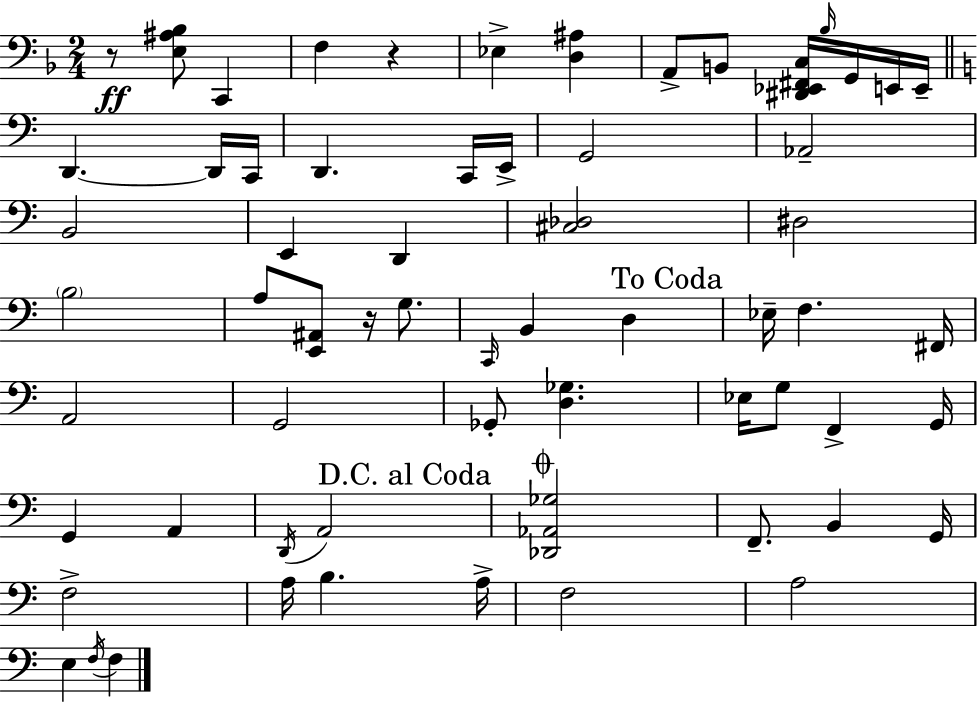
{
  \clef bass
  \numericTimeSignature
  \time 2/4
  \key d \minor
  r8\ff <e ais bes>8 c,4 | f4 r4 | ees4-> <d ais>4 | a,8-> b,8 <dis, ees, fis, c>16 \grace { bes16 } g,16 e,16 e,16-- | \break \bar "||" \break \key c \major d,4.~ d,16 c,16 | d,4. c,16 e,16-> | g,2 | aes,2-- | \break b,2 | e,4 d,4 | <cis des>2 | dis2 | \break \parenthesize b2 | a8 <e, ais,>8 r16 g8. | \grace { c,16 } b,4 d4 | \once \override Score.RehearsalMark.break-visibility = #begin-of-line-invisible \once \override Score.RehearsalMark.self-alignment-X = #RIGHT \mark "To Coda" ees16-- f4. fis,16 | \break a,2 | g,2 | ges,8-. <d ges>4. | ees16 g8 f,4-> g,16 | \break g,4 a,4 | \acciaccatura { d,16 } a,2 | \once \override Score.RehearsalMark.break-visibility = #begin-of-line-invisible \once \override Score.RehearsalMark.self-alignment-X = #RIGHT \mark "D.C. al Coda" <>^\markup { \musicglyph "scripts.coda" } <des, aes, ges>2 | f,8.-- b,4 g,16 | \break f2-> | a16 b4. a16-> | f2 | a2 | \break e4 \acciaccatura { f16 } f4 | \bar "|."
}